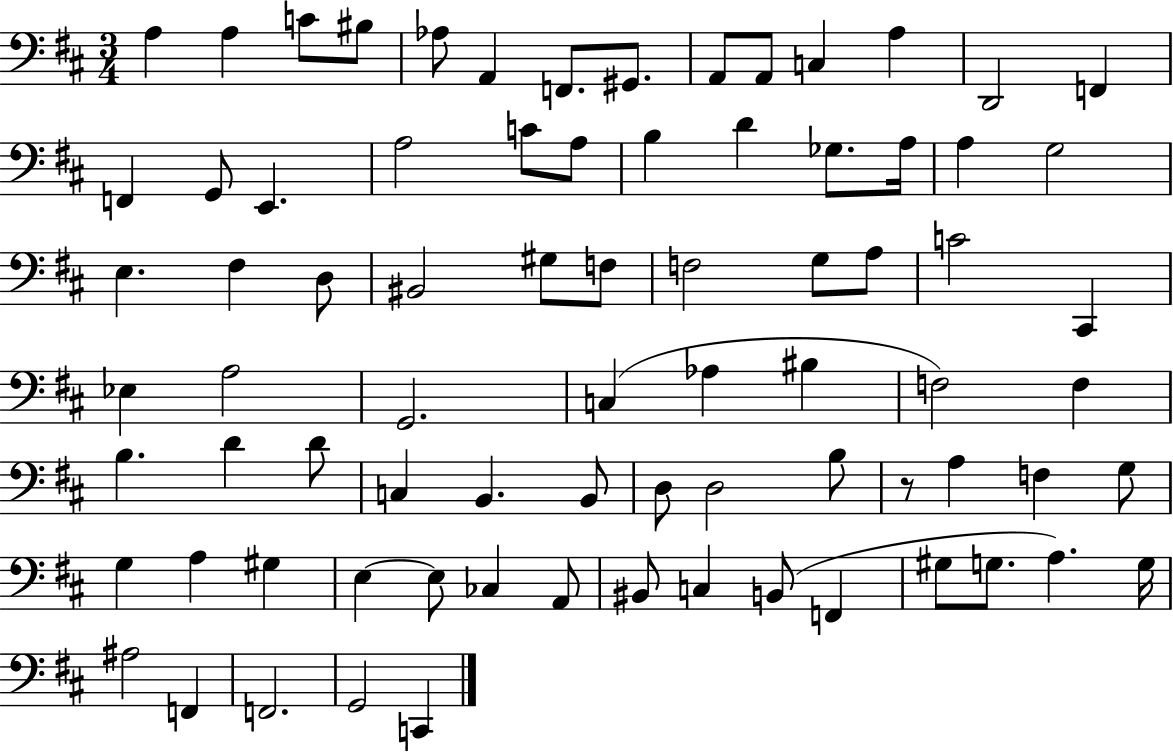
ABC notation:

X:1
T:
M:3/4
L:1/8
K:D clef=bass
A,2 A,2 =C ^B, | _A, =A,,2 =F,,3/2 ^G,,3/2 | A,, A,, =C,2 A,2 | D,,4 =F,,2 |
=F,,2 G,, E,,3 | A,4 =C A, | B,2 D2 _G,3/2 A,/2 | A,2 G,4 |
E,3 F,2 D, | ^B,,4 ^G, =F, | =F,4 G, A, | =C4 ^C,,2 |
_E,2 A,4 | G,,6 | (=C,2 _A,2 ^B,2 | =F,4) =F,2 |
B,3 D2 D | =C,2 B,,3 B,, | D, D,4 B, | z A,2 =F,2 G, |
G,2 A,2 ^G,2 | E,2- E, _C,2 A,, | ^B,, =C,2 (=B,, =F,,2 | ^G, =G,3/2 A,3) =G,/2 |
^A,4 =F,,2 | =F,,6 | G,,4 =C,,2 |]